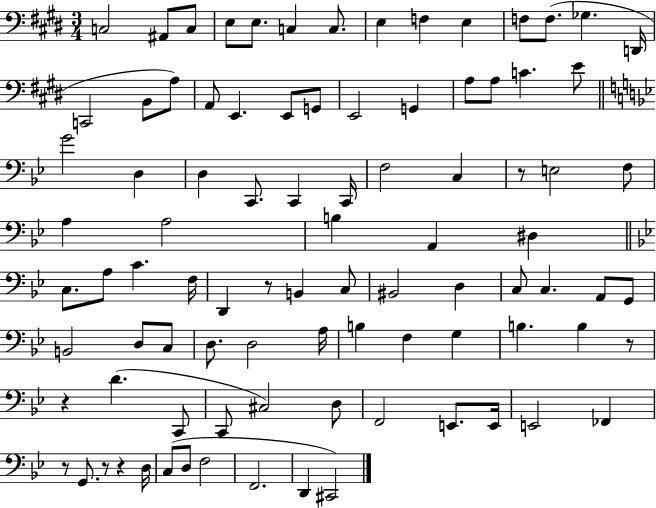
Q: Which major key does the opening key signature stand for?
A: E major